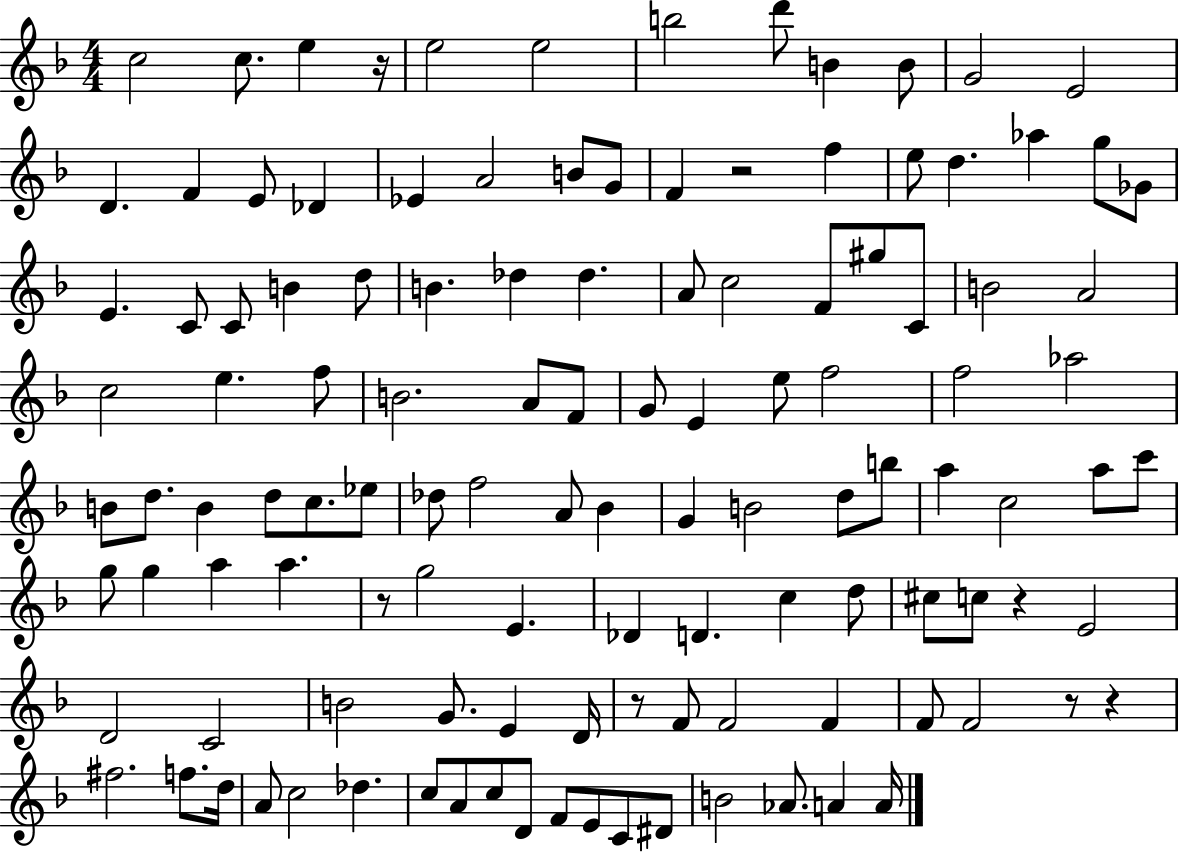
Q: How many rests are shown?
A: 7